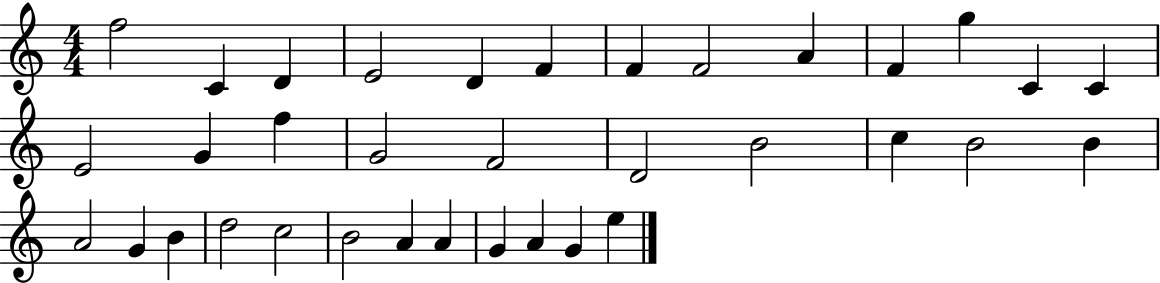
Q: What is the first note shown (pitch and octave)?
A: F5